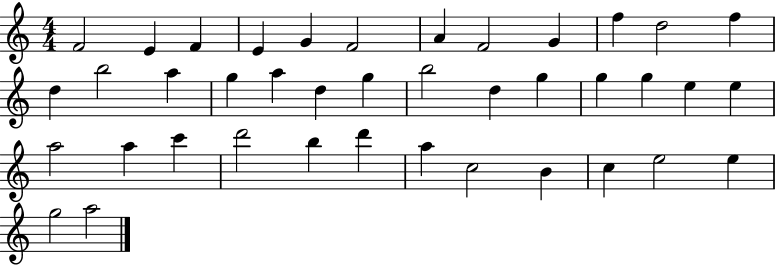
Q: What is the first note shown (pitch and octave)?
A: F4